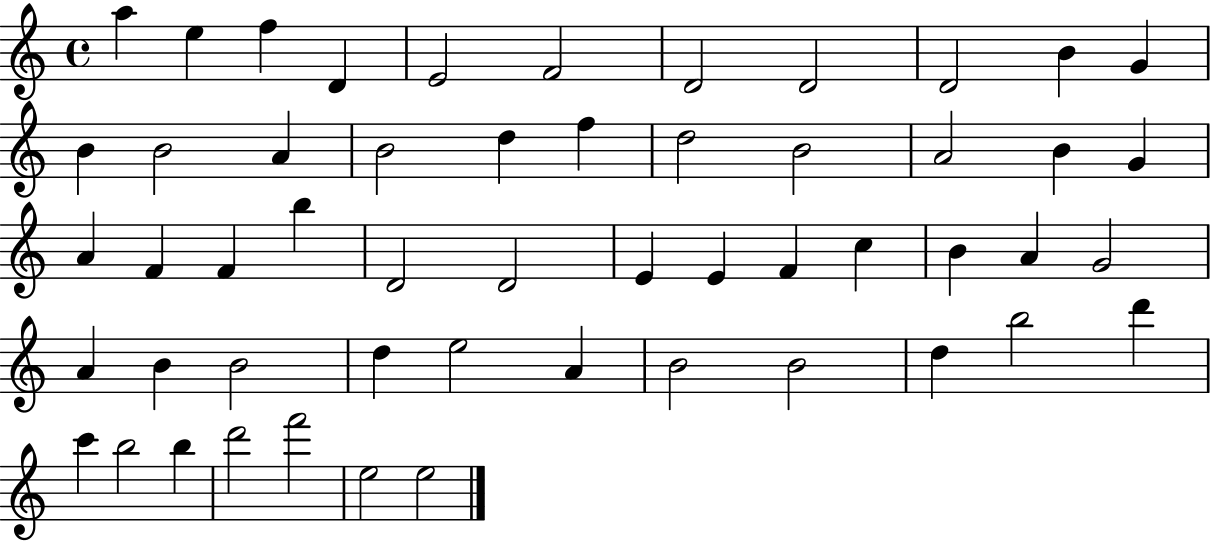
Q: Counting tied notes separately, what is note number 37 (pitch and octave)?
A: B4